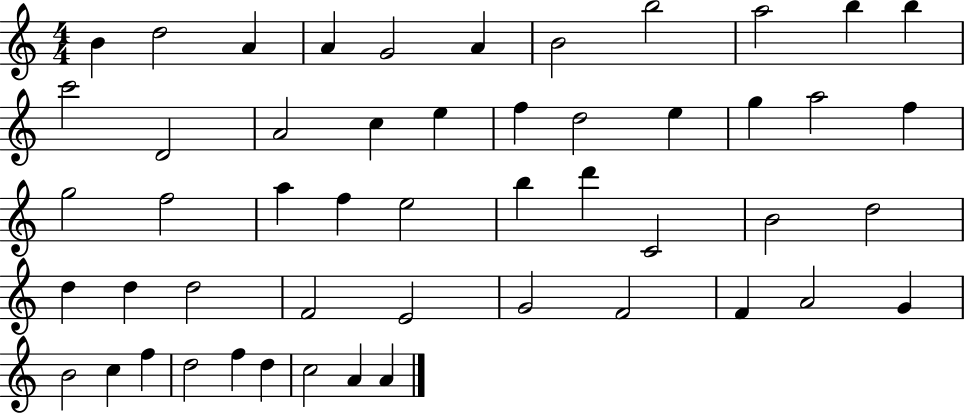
X:1
T:
M:4/4
L:1/8
K:C
B2 d4 A2 | A2 G4 A2 | B4 b4 | a4 b2 b2 |
c'4 D4 | A4 c2 e2 | f2 d4 e2 | g2 a4 f2 |
g4 f4 | a2 f2 e4 | b2 d'2 C4 | B4 d4 |
d2 d2 d4 | F4 E4 | G4 F4 | F2 A4 G2 |
B4 c2 f2 | d4 f2 d2 | c4 A2 A2 |]